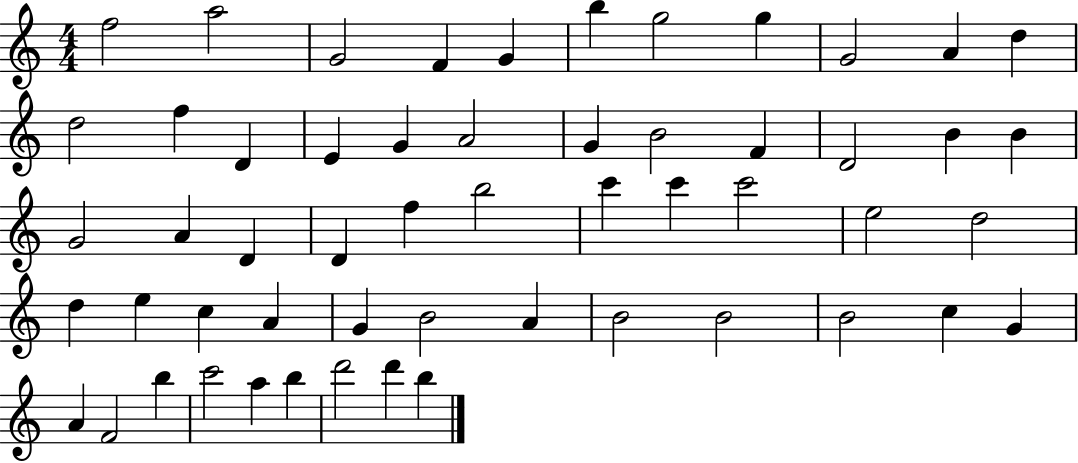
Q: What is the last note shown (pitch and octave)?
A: B5